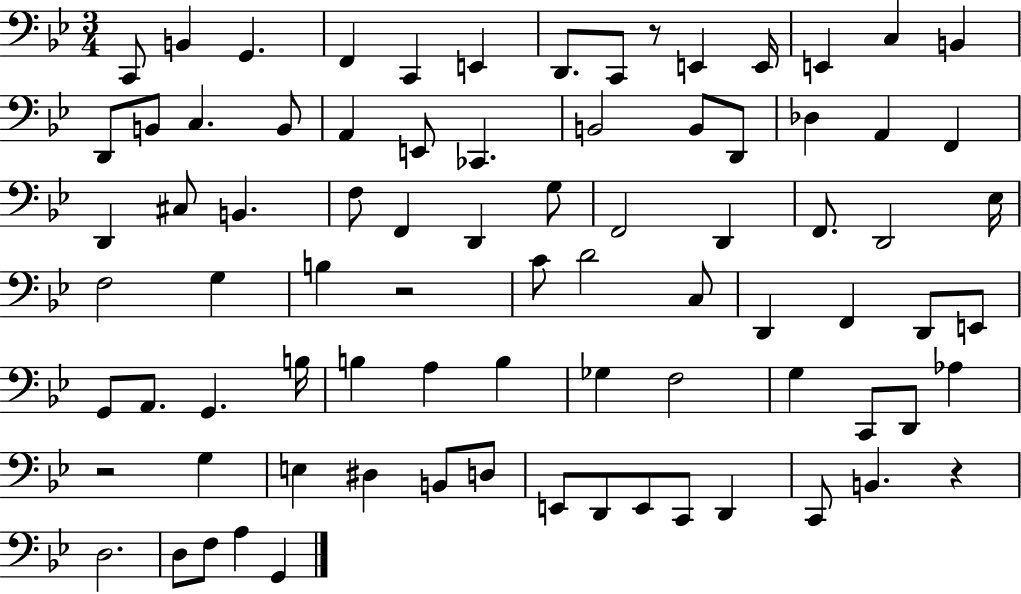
{
  \clef bass
  \numericTimeSignature
  \time 3/4
  \key bes \major
  c,8 b,4 g,4. | f,4 c,4 e,4 | d,8. c,8 r8 e,4 e,16 | e,4 c4 b,4 | \break d,8 b,8 c4. b,8 | a,4 e,8 ces,4. | b,2 b,8 d,8 | des4 a,4 f,4 | \break d,4 cis8 b,4. | f8 f,4 d,4 g8 | f,2 d,4 | f,8. d,2 ees16 | \break f2 g4 | b4 r2 | c'8 d'2 c8 | d,4 f,4 d,8 e,8 | \break g,8 a,8. g,4. b16 | b4 a4 b4 | ges4 f2 | g4 c,8 d,8 aes4 | \break r2 g4 | e4 dis4 b,8 d8 | e,8 d,8 e,8 c,8 d,4 | c,8 b,4. r4 | \break d2. | d8 f8 a4 g,4 | \bar "|."
}